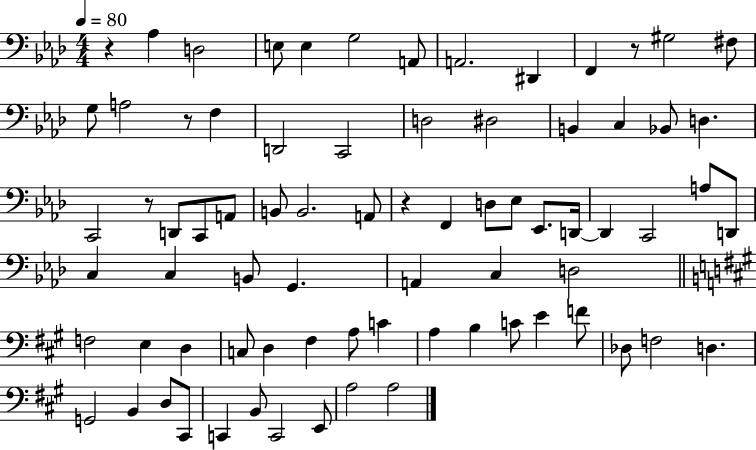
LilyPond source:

{
  \clef bass
  \numericTimeSignature
  \time 4/4
  \key aes \major
  \tempo 4 = 80
  r4 aes4 d2 | e8 e4 g2 a,8 | a,2. dis,4 | f,4 r8 gis2 fis8 | \break g8 a2 r8 f4 | d,2 c,2 | d2 dis2 | b,4 c4 bes,8 d4. | \break c,2 r8 d,8 c,8 a,8 | b,8 b,2. a,8 | r4 f,4 d8 ees8 ees,8. d,16~ | d,4 c,2 a8 d,8 | \break c4 c4 b,8 g,4. | a,4 c4 d2 | \bar "||" \break \key a \major f2 e4 d4 | c8 d4 fis4 a8 c'4 | a4 b4 c'8 e'4 f'8 | des8 f2 d4. | \break g,2 b,4 d8 cis,8 | c,4 b,8 c,2 e,8 | a2 a2 | \bar "|."
}